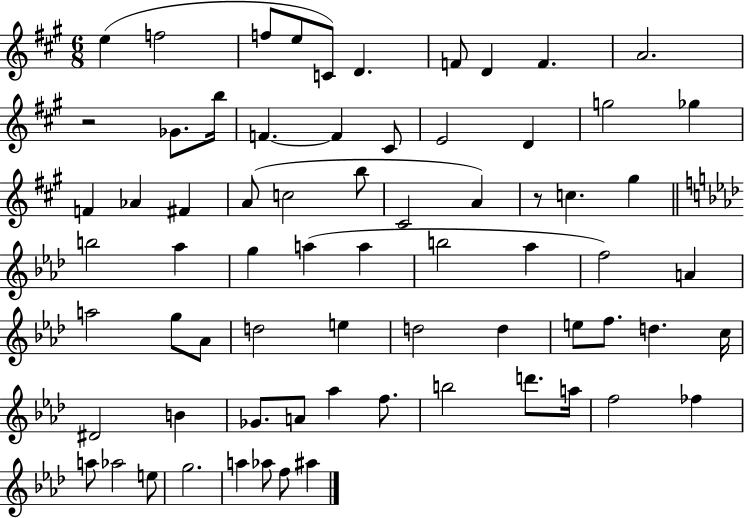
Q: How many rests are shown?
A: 2